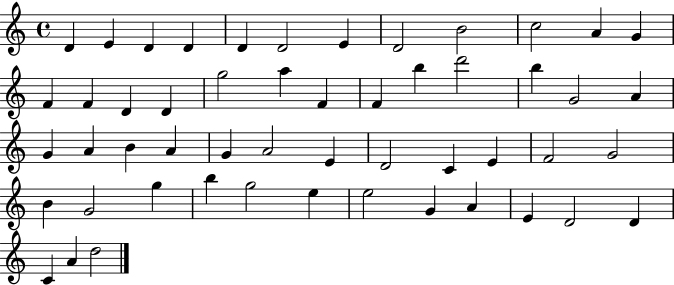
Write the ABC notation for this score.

X:1
T:
M:C
L:1/8
K:C
D2 E2 D2 D2 | D2 D4 E2 | D4 B4 | c4 A2 G2 |
F2 F2 D2 D2 | g4 a2 F2 | F2 b2 d'4 | b2 G4 A2 |
G2 A2 B2 A2 | G2 A4 E2 | D4 C2 E2 | F4 G4 |
B2 G4 g2 | b2 g4 e2 | e4 G2 A2 | E2 D4 D2 |
C2 A2 d4 |]